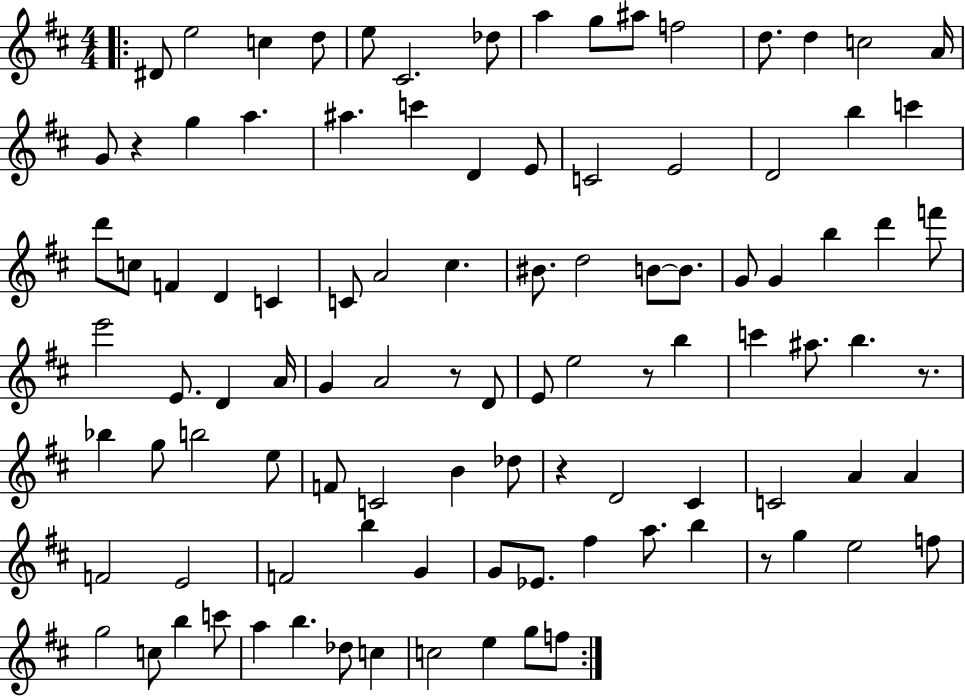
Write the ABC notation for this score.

X:1
T:
M:4/4
L:1/8
K:D
|: ^D e4 =c2 =d | e C6 _d | a2 g ^a =f4 | d3/2 d2 =c4 A/2 |
G z2 g2 a3 | ^a3 =c'2 D2 E | =C4 E4 | D4 b2 =c'2 |
d' =c =F2 D2 =C2 | =C A4 ^c3 | ^B3/2 d4 =B- =B3/2 | G G2 b2 d'2 =f' |
e'4 E3/2 D2 A/2 | G2 A4 z D | E e4 z b2 | =c'2 ^a3/2 b3 z3/2 |
_b2 g =b4 e | =F =C4 B2 _d | z2 D4 C2 | =C4 A2 A2 |
=F4 E4 | =F4 b2 G2 | G _E3/2 f2 a3/2 b2 | z g2 e4 =f |
g4 =c b2 =c' | a2 b3 _d =c2 | =c4 e2 g =f :|